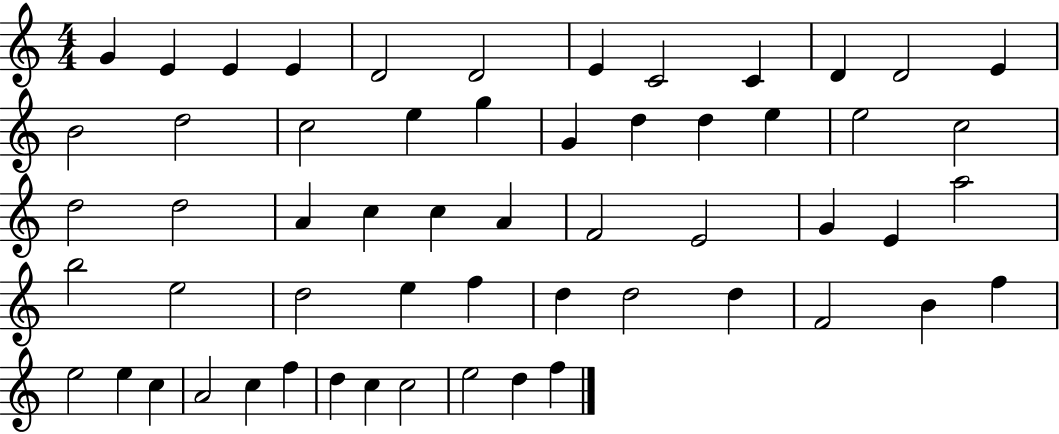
G4/q E4/q E4/q E4/q D4/h D4/h E4/q C4/h C4/q D4/q D4/h E4/q B4/h D5/h C5/h E5/q G5/q G4/q D5/q D5/q E5/q E5/h C5/h D5/h D5/h A4/q C5/q C5/q A4/q F4/h E4/h G4/q E4/q A5/h B5/h E5/h D5/h E5/q F5/q D5/q D5/h D5/q F4/h B4/q F5/q E5/h E5/q C5/q A4/h C5/q F5/q D5/q C5/q C5/h E5/h D5/q F5/q